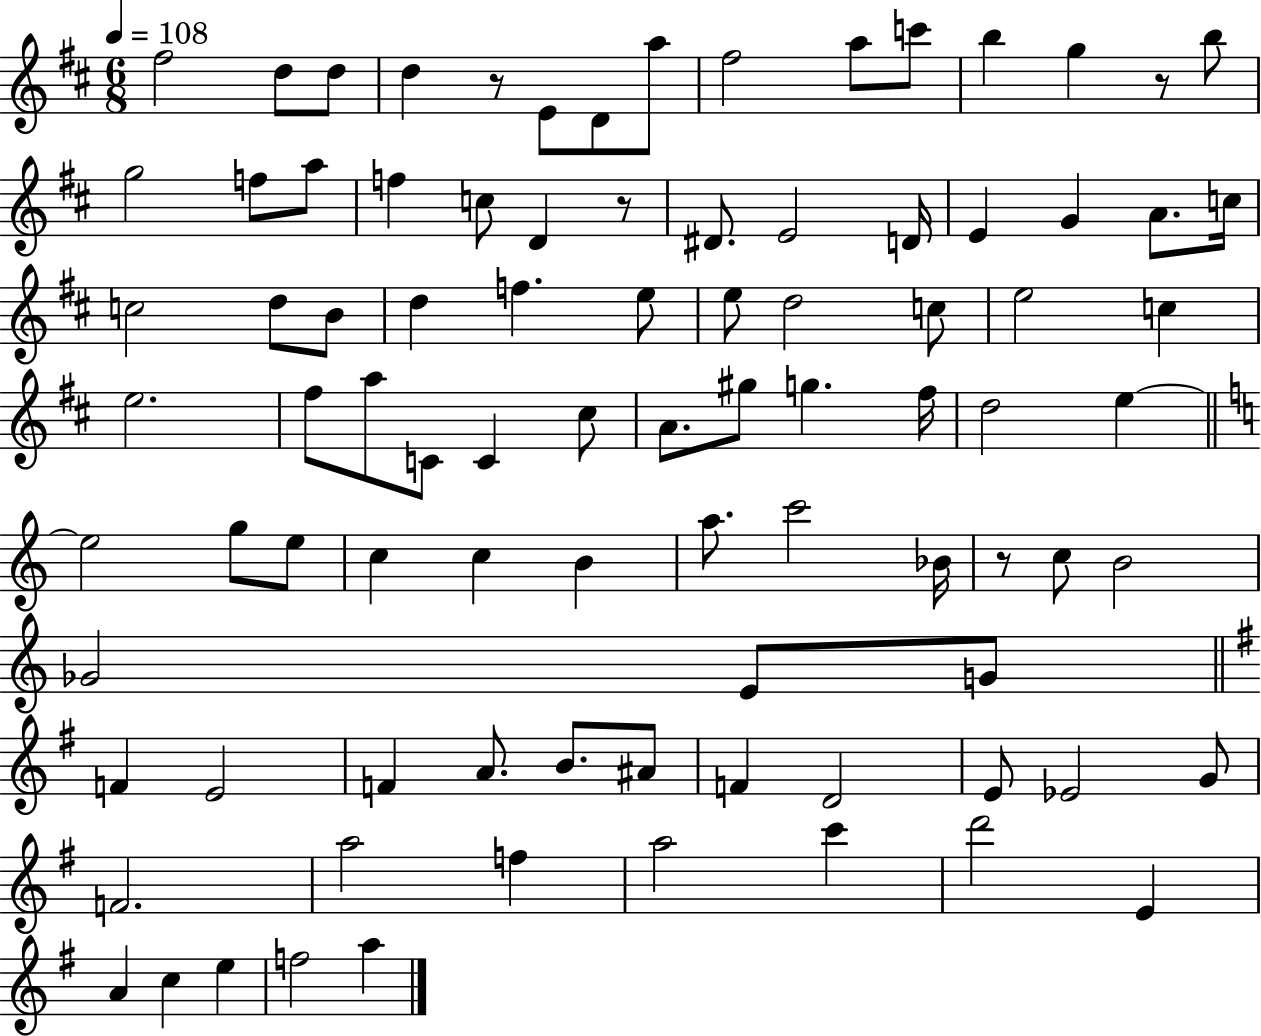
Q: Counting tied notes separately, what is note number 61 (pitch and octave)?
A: Gb4